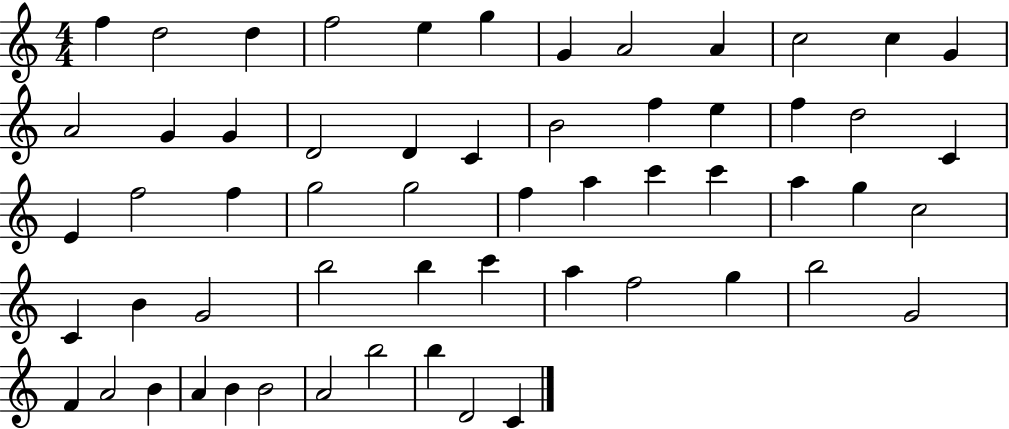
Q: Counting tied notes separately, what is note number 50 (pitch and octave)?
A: B4